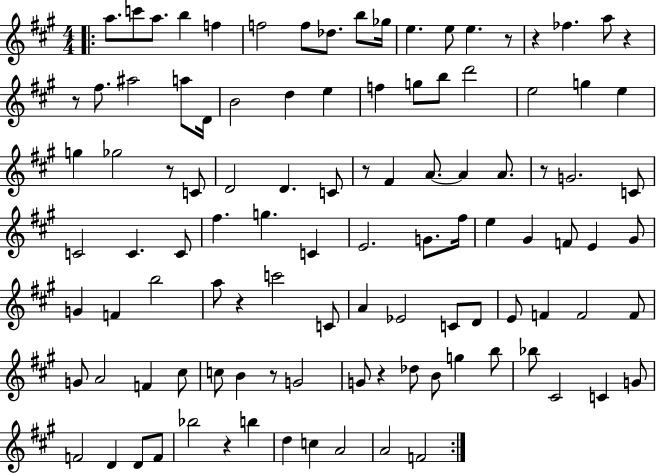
X:1
T:
M:4/4
L:1/8
K:A
|: a3/2 =c' a3/2 b2 =f2 | =f4 =f _d3/2 b _g/2 | e3 e e3 z | z2 _f3 a z2 |
z f3/2 ^a4 =a D/2 | B4 d2 e2 | =f2 =g b d'4 | e4 =g2 e2 |
=g2 _g4 z =C | D4 D3 =C | z F2 A3/2- A2 A3/2 | z =G6 =C |
=C4 =C3 =C | f3 =g3 =C2 | E6 =G3/2 f/2 | e2 G2 =F E2 G |
=G2 =F2 b4 | a z2 =c'4 =C | A2 _E4 =C D | E =F2 =F4 =F |
=G A4 =F2 c | =c B2 z =G4 | =G z2 _d B =g2 b | _b C4 =C2 =G |
=F4 D2 D =F | _b4 z2 =b2 | d2 =c2 A4 | A4 =F4 :|